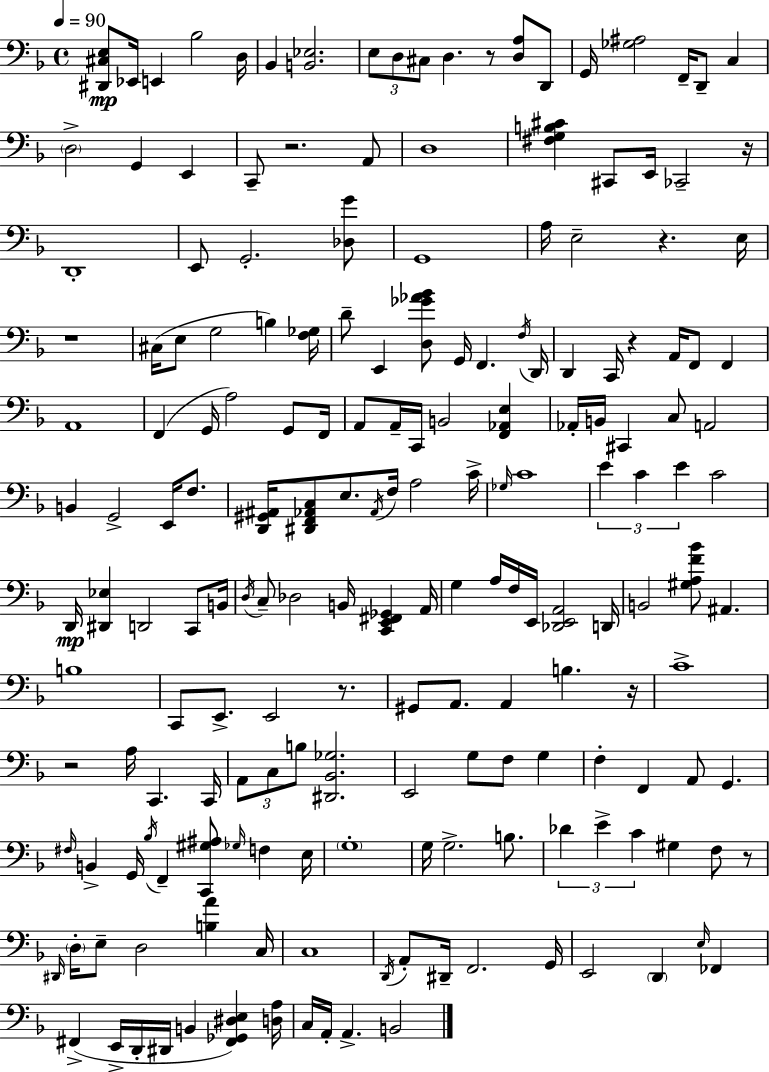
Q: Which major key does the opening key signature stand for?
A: F major